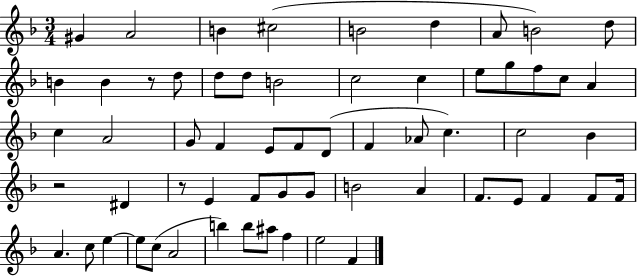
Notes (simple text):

G#4/q A4/h B4/q C#5/h B4/h D5/q A4/e B4/h D5/e B4/q B4/q R/e D5/e D5/e D5/e B4/h C5/h C5/q E5/e G5/e F5/e C5/e A4/q C5/q A4/h G4/e F4/q E4/e F4/e D4/e F4/q Ab4/e C5/q. C5/h Bb4/q R/h D#4/q R/e E4/q F4/e G4/e G4/e B4/h A4/q F4/e. E4/e F4/q F4/e F4/s A4/q. C5/e E5/q E5/e C5/e A4/h B5/q B5/e A#5/e F5/q E5/h F4/q